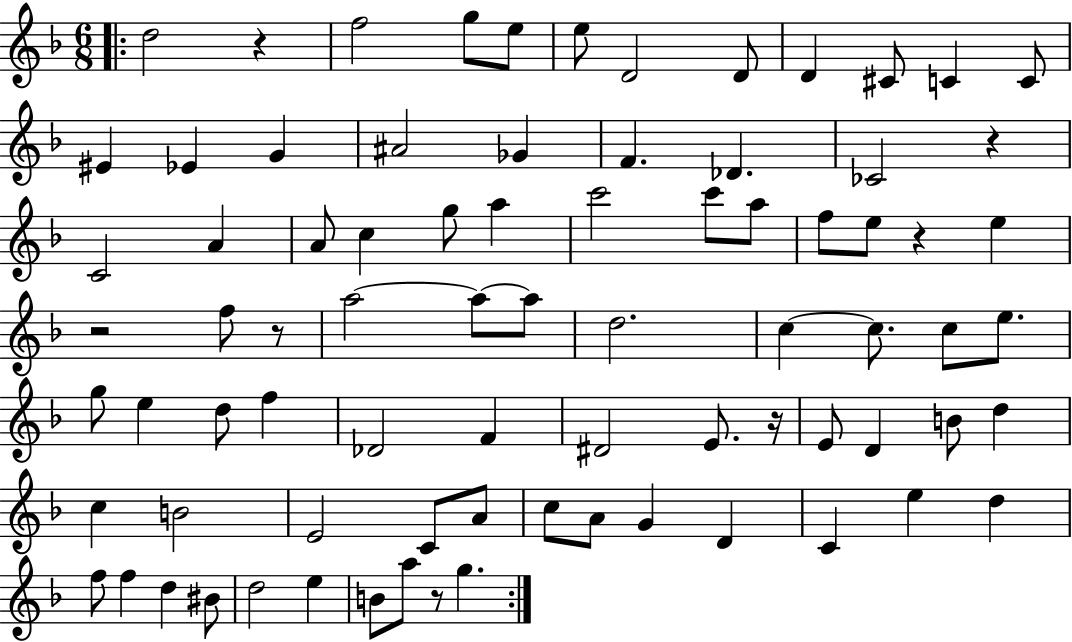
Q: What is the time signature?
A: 6/8